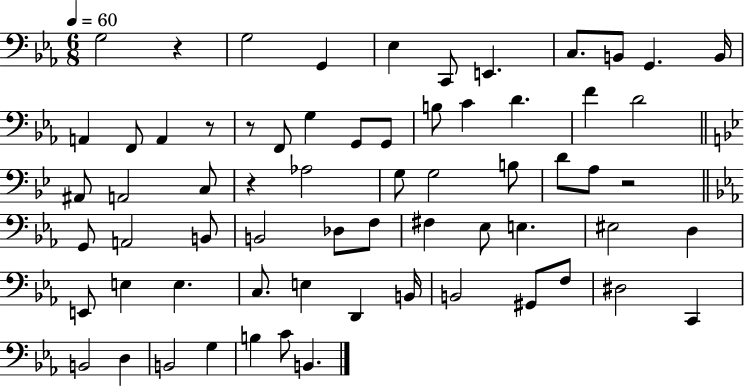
G3/h R/q G3/h G2/q Eb3/q C2/e E2/q. C3/e. B2/e G2/q. B2/s A2/q F2/e A2/q R/e R/e F2/e G3/q G2/e G2/e B3/e C4/q D4/q. F4/q D4/h A#2/e A2/h C3/e R/q Ab3/h G3/e G3/h B3/e D4/e A3/e R/h G2/e A2/h B2/e B2/h Db3/e F3/e F#3/q Eb3/e E3/q. E#3/h D3/q E2/e E3/q E3/q. C3/e. E3/q D2/q B2/s B2/h G#2/e F3/e D#3/h C2/q B2/h D3/q B2/h G3/q B3/q C4/e B2/q.